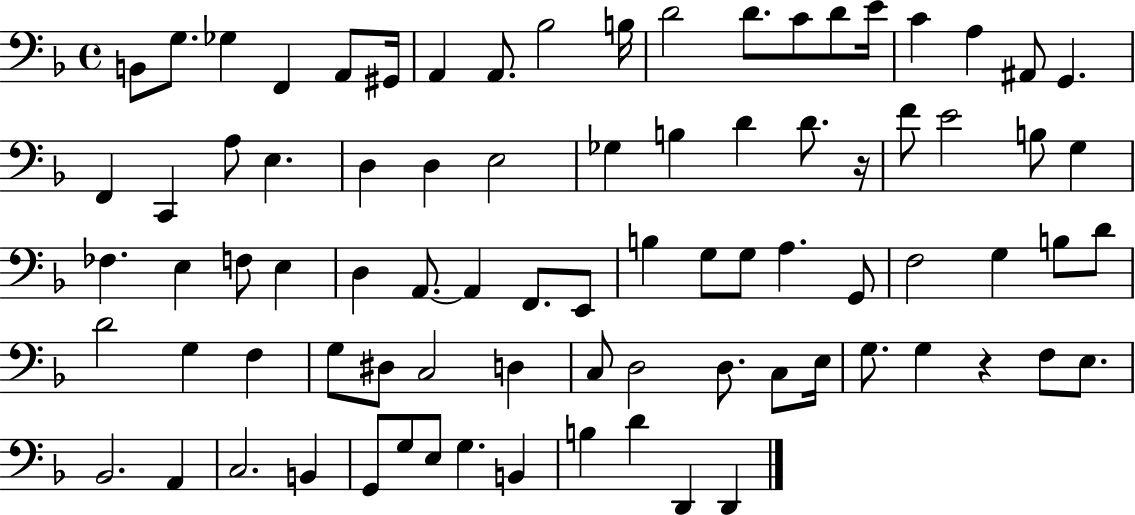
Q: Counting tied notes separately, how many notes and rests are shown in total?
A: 83